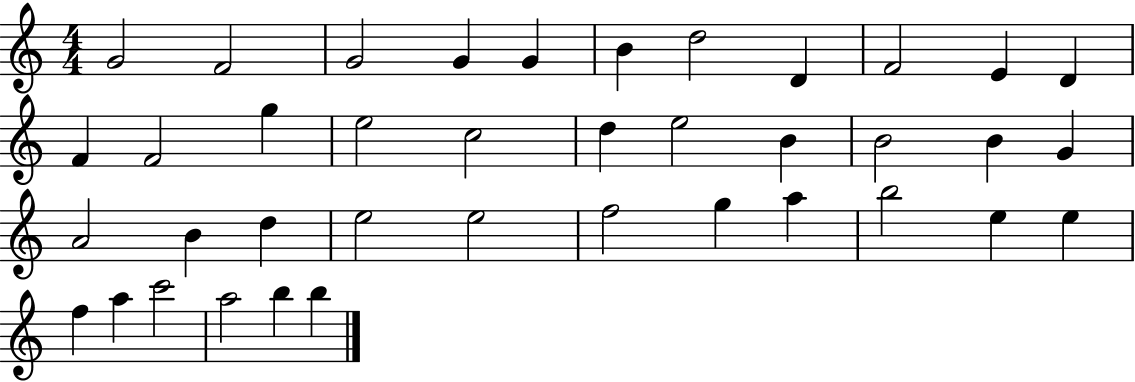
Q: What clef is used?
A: treble